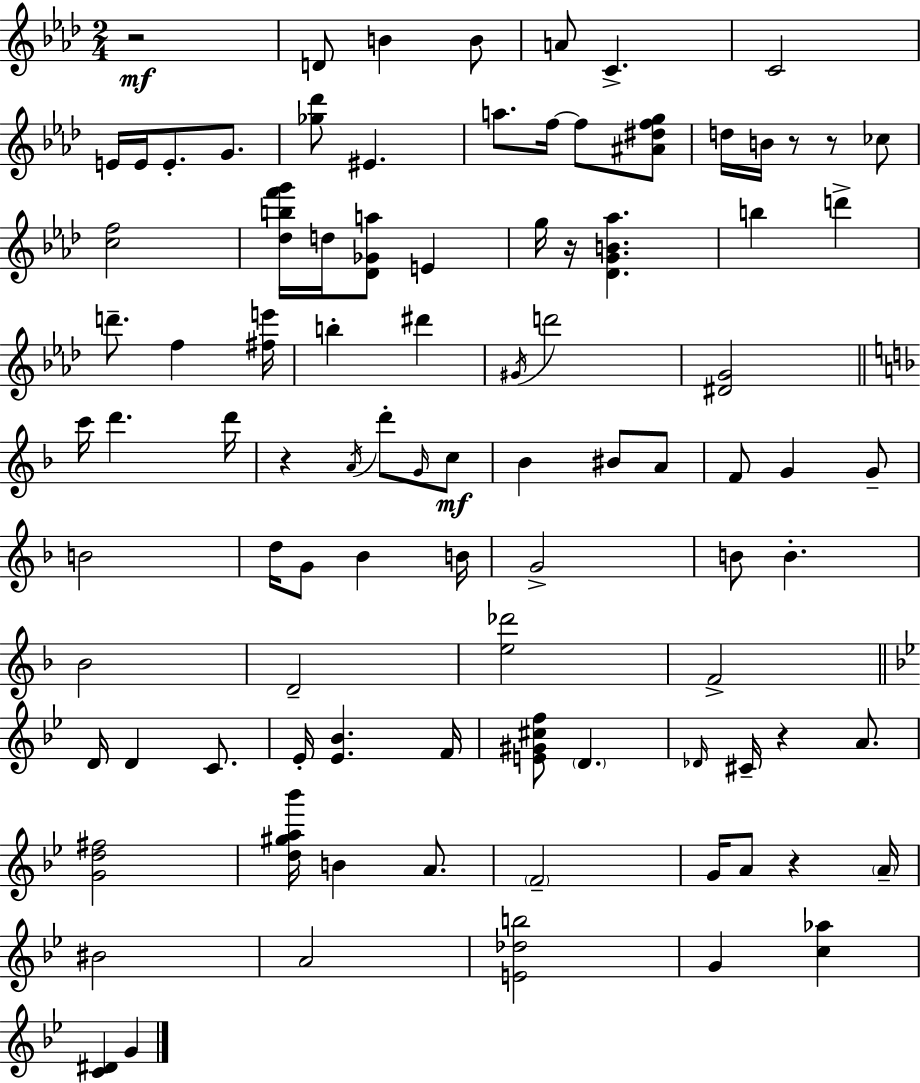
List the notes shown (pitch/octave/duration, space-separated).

R/h D4/e B4/q B4/e A4/e C4/q. C4/h E4/s E4/s E4/e. G4/e. [Gb5,Db6]/e E#4/q. A5/e. F5/s F5/e [A#4,D#5,F5,G5]/e D5/s B4/s R/e R/e Cb5/e [C5,F5]/h [Db5,B5,F6,G6]/s D5/s [Db4,Gb4,A5]/e E4/q G5/s R/s [Db4,G4,B4,Ab5]/q. B5/q D6/q D6/e. F5/q [F#5,E6]/s B5/q D#6/q {G#4/s} D6/h [D#4,G4]/h C6/s D6/q. D6/s R/q {A4/s} D6/e {G4/s} C5/e Bb4/q B#4/e A4/e F4/e G4/q G4/e B4/h D5/s G4/e Bb4/q B4/s G4/h B4/e B4/q. Bb4/h D4/h [E5,Db6]/h F4/h D4/s D4/q C4/e. Eb4/s [Eb4,Bb4]/q. F4/s [E4,G#4,C#5,F5]/e D4/q. {Db4/s} C#4/s R/q A4/e. [G4,D5,F#5]/h [D5,G#5,A5,Bb6]/s B4/q A4/e. F4/h G4/s A4/e R/q A4/s B#4/h A4/h [E4,Db5,B5]/h G4/q [C5,Ab5]/q [C4,D#4]/q G4/q